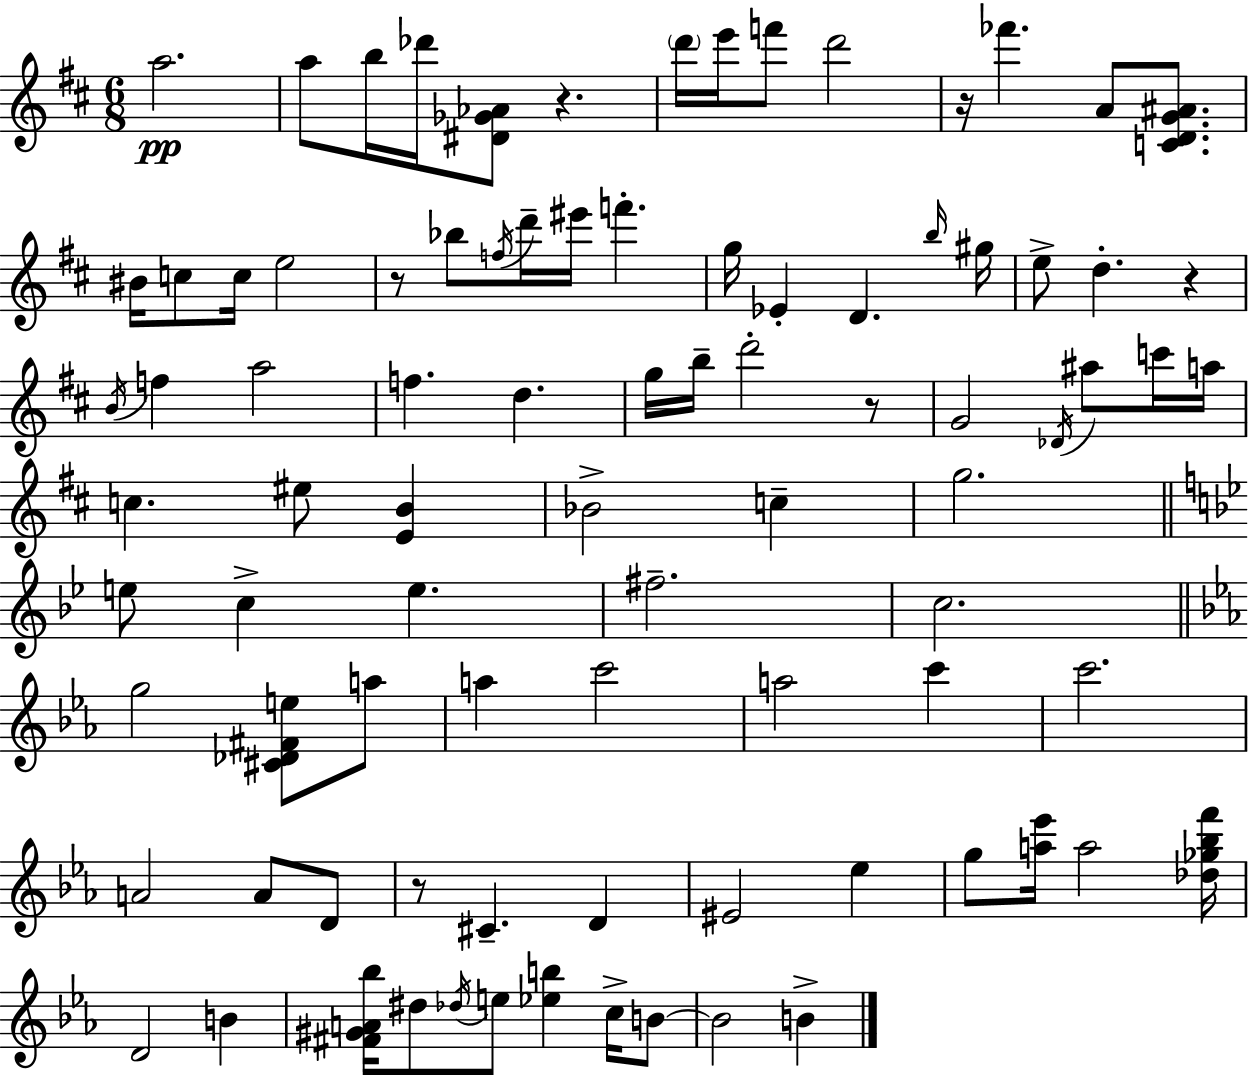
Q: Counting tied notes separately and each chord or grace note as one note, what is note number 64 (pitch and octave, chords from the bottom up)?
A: C#4